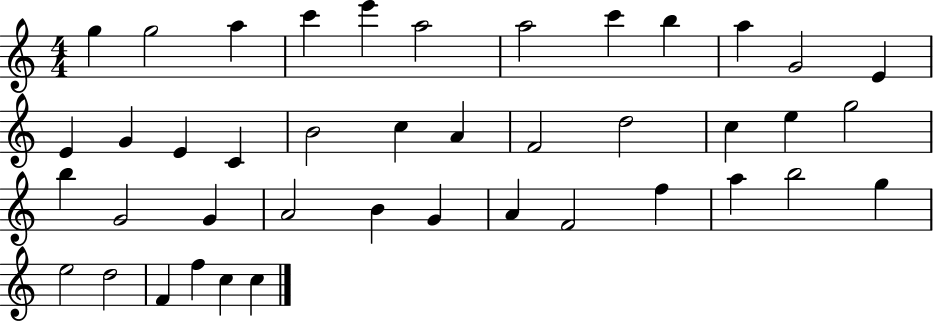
X:1
T:
M:4/4
L:1/8
K:C
g2 g4 a2 | c'2 e'2 a4 | a4 c'2 b2 | a2 G4 E2 |
E2 G2 E2 C2 | B4 c2 A2 | F4 d4 | c2 e2 g4 |
b2 G4 G2 | A4 B2 G2 | A2 F4 f2 | a2 b4 g2 |
e4 d4 | F2 f2 c2 c2 |]